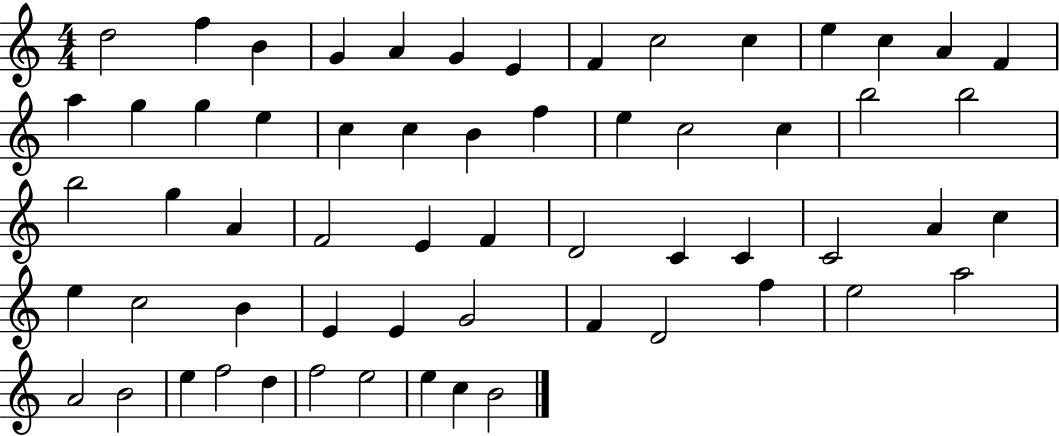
X:1
T:
M:4/4
L:1/8
K:C
d4 f2 B2 | G2 A2 G2 E2 | F2 c4 c2 | e2 c2 A2 F2 |
a2 g2 g2 e2 | c2 c2 B2 f2 | e2 c4 c2 | b4 b4 |
b4 g2 A2 | F4 E2 F2 | D4 C2 C2 | C4 A2 c2 |
e2 c4 B2 | E2 E2 G4 | F2 D4 f2 | e4 a4 |
A4 B4 | e2 f4 d2 | f4 e4 | e2 c2 B4 |]